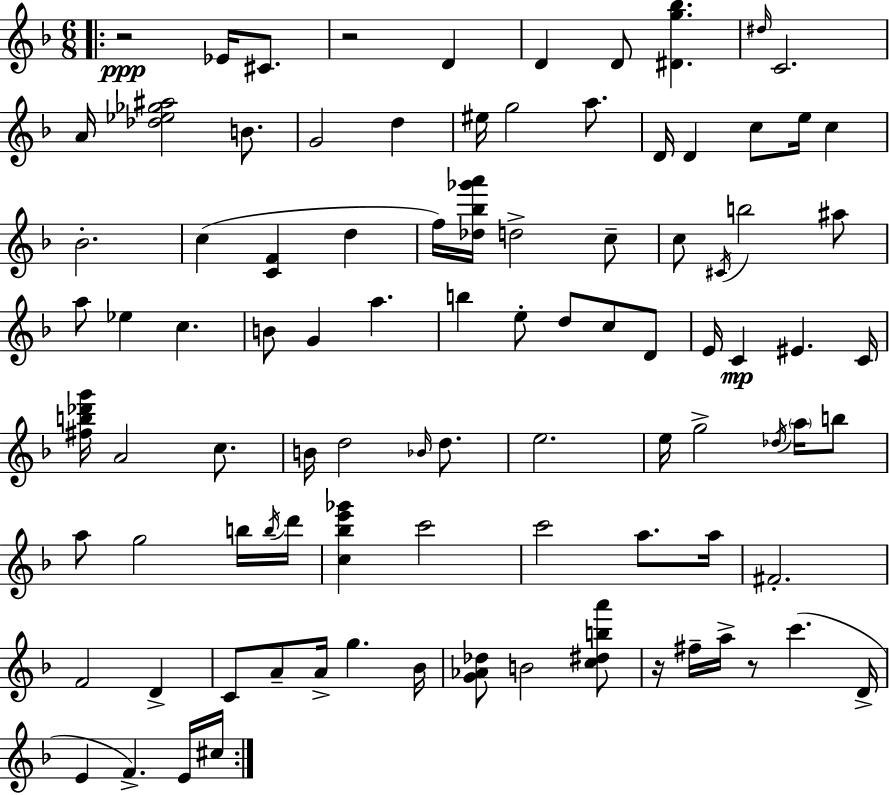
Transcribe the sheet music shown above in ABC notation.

X:1
T:
M:6/8
L:1/8
K:F
|: !ppp!z4 _E/2 ^C3/2 | z4 D2 | D2 D [^Dgb]3 | {^d/2} C6 |
A/2 [_d_e_g^a]4 =B3/2 | G4 d2 | ^e/2 g4 a3/2 | D/2 D2 c e/2 c2 |
.B6 | (c2 [CF]2 d2 | f/2) [_db_g'a']/2 !accent!=d4 !tenuto!c | c {/^C/2} =b4 ^a |
a _e2 c3 | =B G2 a3 | =b2 .e d c D | E/2 !mp!C2 ^E3 C/2 |
[^f=b_d'g']/2 A4 c3/2 | =B/2 d4 {_B/2} d3/2 | e6 | e/2 !accent!g4 {/_d/2} a/2 =b |
a g4 =b/2 {/=b/2} d'/2 | [cbe'_g']2 c'4 | c'4 a3/2 a/2 | .^F6 |
F4 !accent!D2 | C !tenuto!A !accent!A/2 g3 B/2 | [G_A_d] =B4 [c^d=b=a'] | z/2 !tenuto!^f/2 !accent!a/2 z (c'3 !accent!D/2 |
E2 !accent!F3) E/2 ^c/2 :|